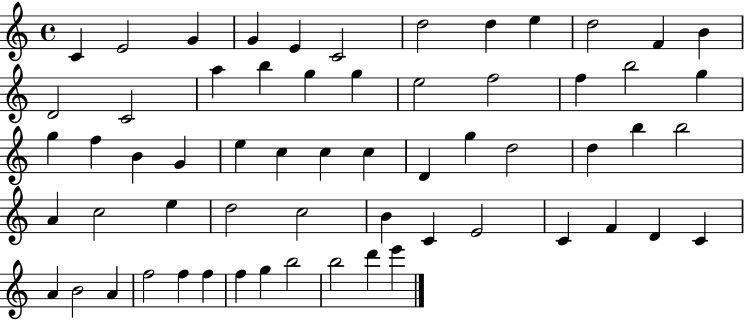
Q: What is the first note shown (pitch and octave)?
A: C4